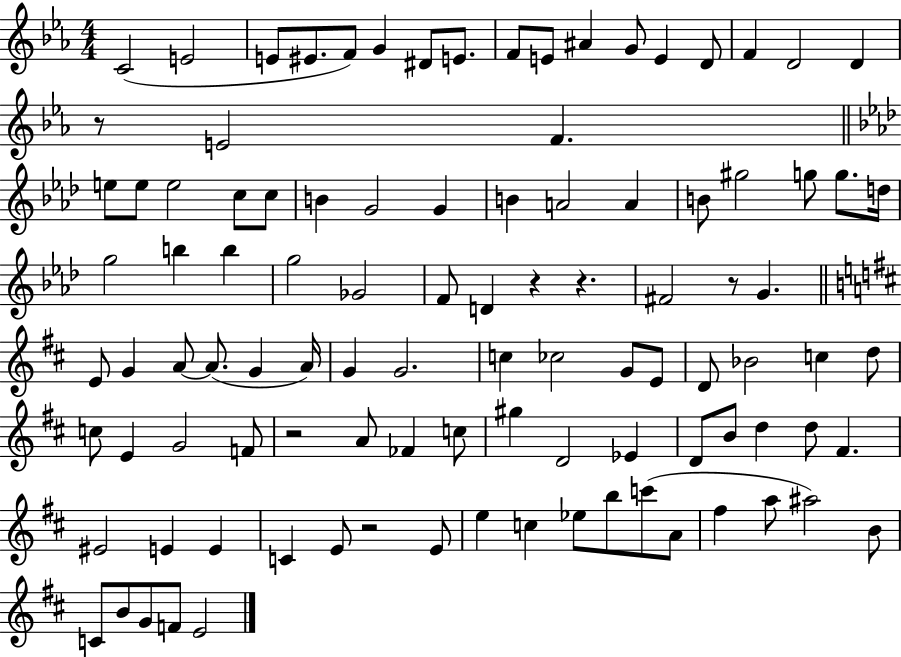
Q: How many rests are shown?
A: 6